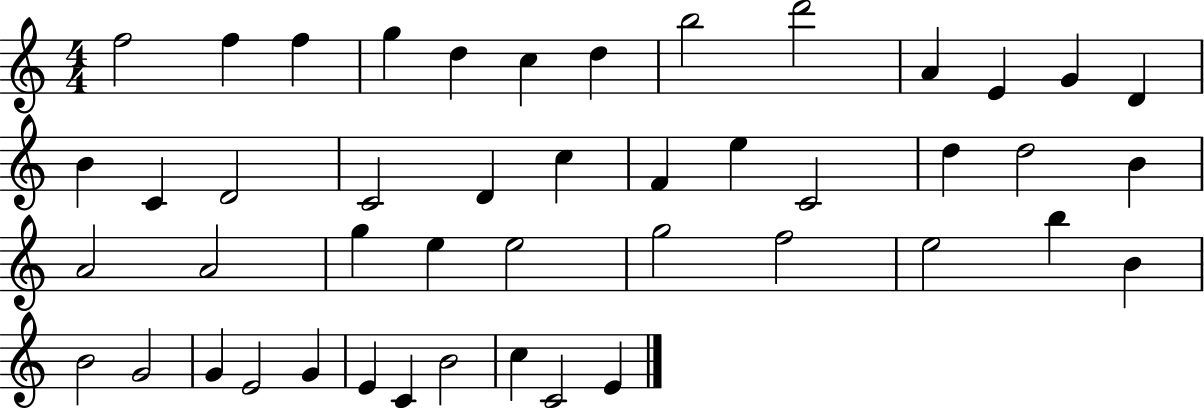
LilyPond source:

{
  \clef treble
  \numericTimeSignature
  \time 4/4
  \key c \major
  f''2 f''4 f''4 | g''4 d''4 c''4 d''4 | b''2 d'''2 | a'4 e'4 g'4 d'4 | \break b'4 c'4 d'2 | c'2 d'4 c''4 | f'4 e''4 c'2 | d''4 d''2 b'4 | \break a'2 a'2 | g''4 e''4 e''2 | g''2 f''2 | e''2 b''4 b'4 | \break b'2 g'2 | g'4 e'2 g'4 | e'4 c'4 b'2 | c''4 c'2 e'4 | \break \bar "|."
}